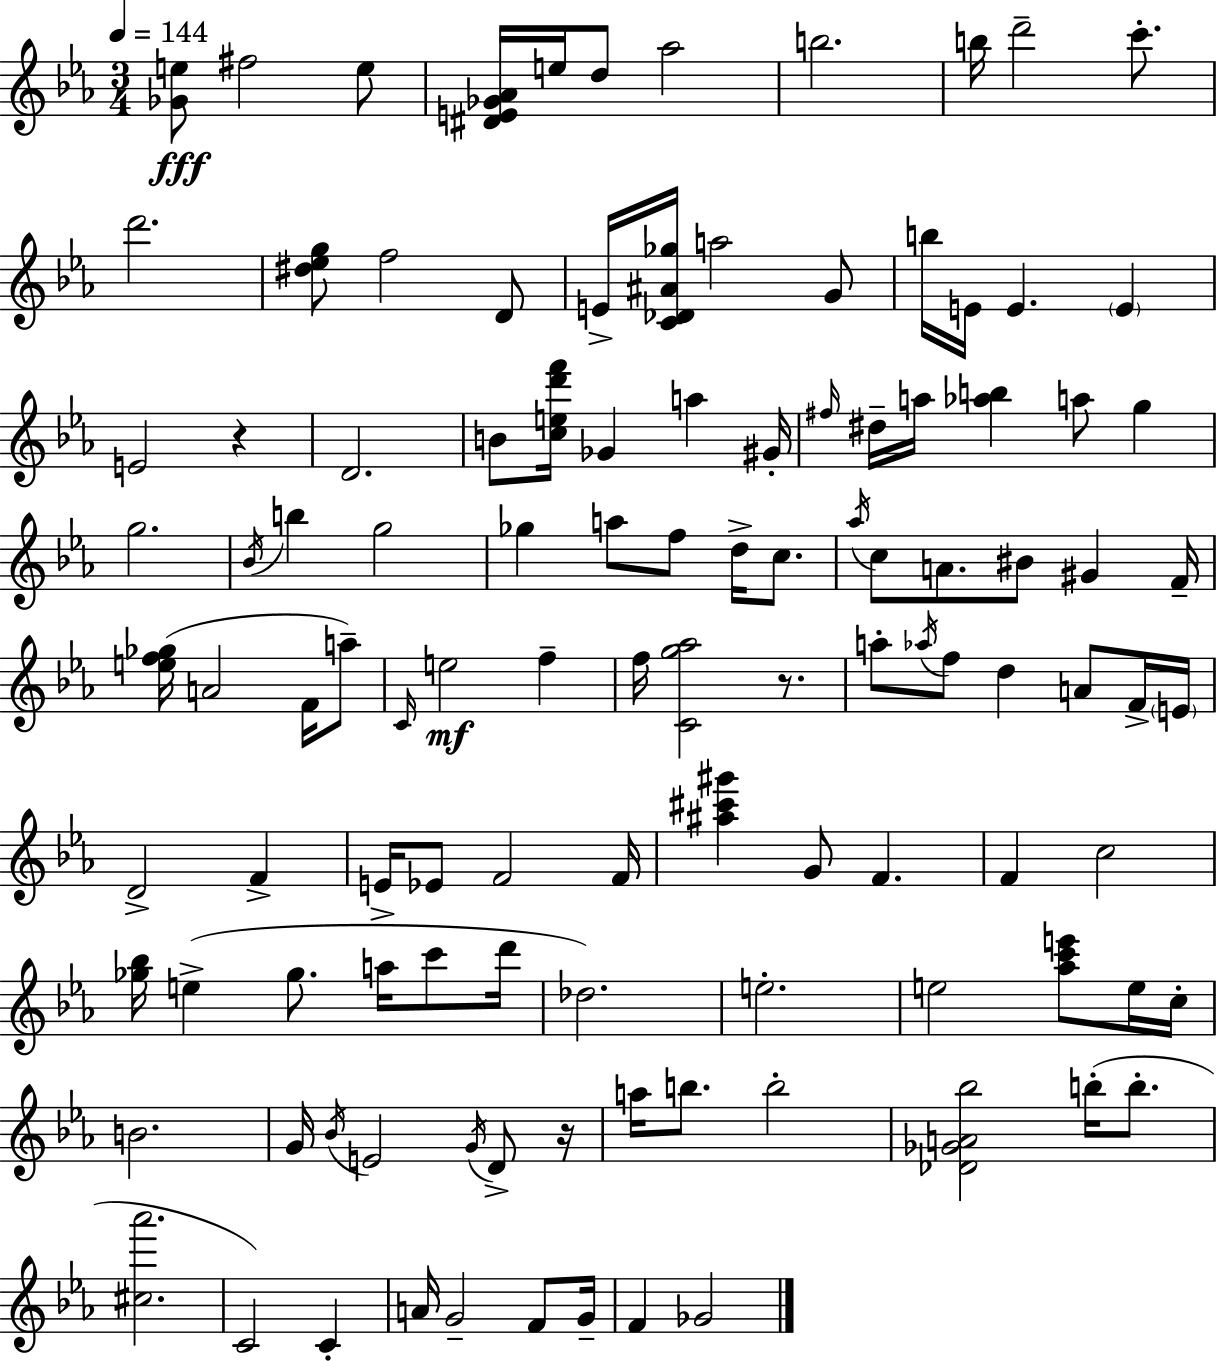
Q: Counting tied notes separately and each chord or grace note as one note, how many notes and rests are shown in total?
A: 114